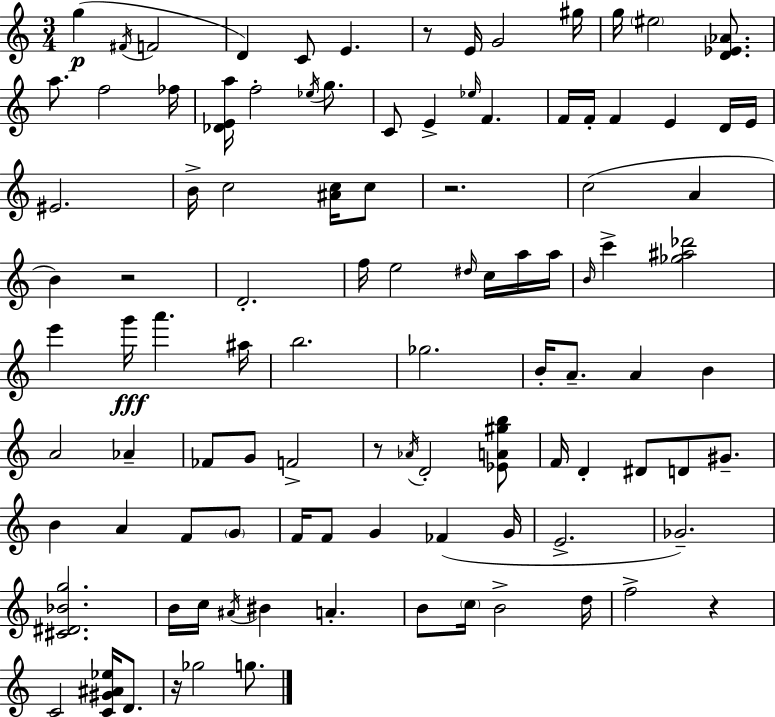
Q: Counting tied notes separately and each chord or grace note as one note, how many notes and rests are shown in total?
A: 103